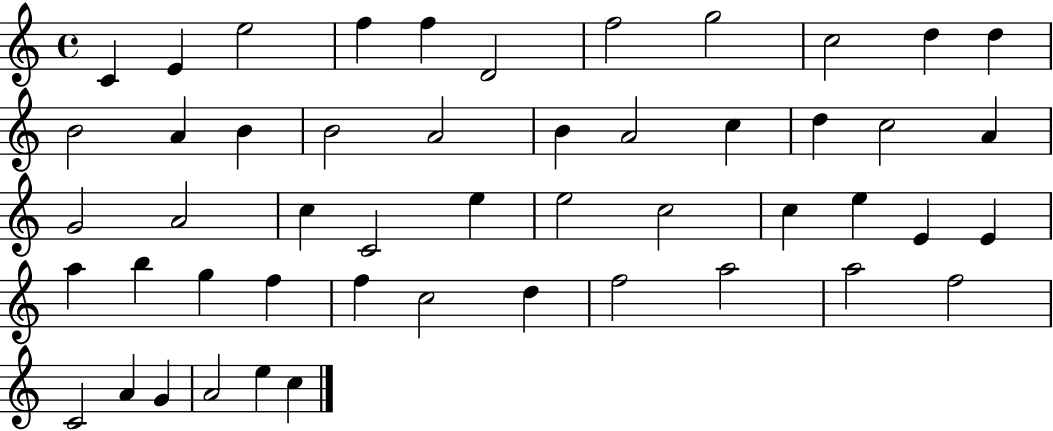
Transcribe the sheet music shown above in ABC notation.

X:1
T:
M:C
L:1/8
K:C
C2 E2 e4 | f2 f2 D4 | f4 g4 | c4 d2 d2 |
B4 A2 B2 | B4 A4 | B2 A4 c2 | d2 c4 A2 |
G4 A4 | c2 C4 e2 | e4 c4 | c2 e2 E2 E2 |
a2 b2 g2 f2 | f2 c4 d2 | f4 a4 | a4 f4 |
C4 A2 G2 | A4 e2 c2 |]